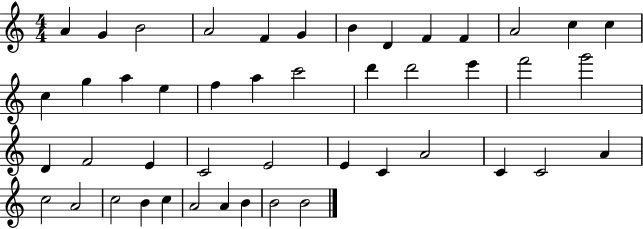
{
  \clef treble
  \numericTimeSignature
  \time 4/4
  \key c \major
  a'4 g'4 b'2 | a'2 f'4 g'4 | b'4 d'4 f'4 f'4 | a'2 c''4 c''4 | \break c''4 g''4 a''4 e''4 | f''4 a''4 c'''2 | d'''4 d'''2 e'''4 | f'''2 g'''2 | \break d'4 f'2 e'4 | c'2 e'2 | e'4 c'4 a'2 | c'4 c'2 a'4 | \break c''2 a'2 | c''2 b'4 c''4 | a'2 a'4 b'4 | b'2 b'2 | \break \bar "|."
}